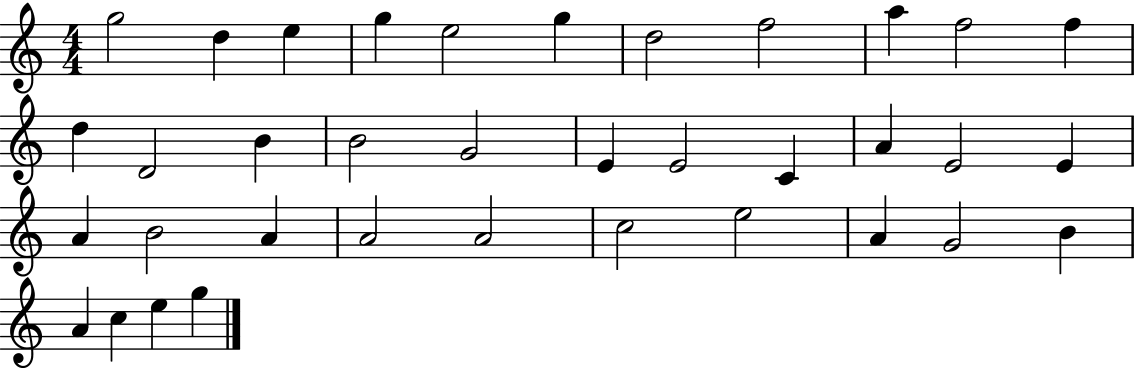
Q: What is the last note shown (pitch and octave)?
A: G5